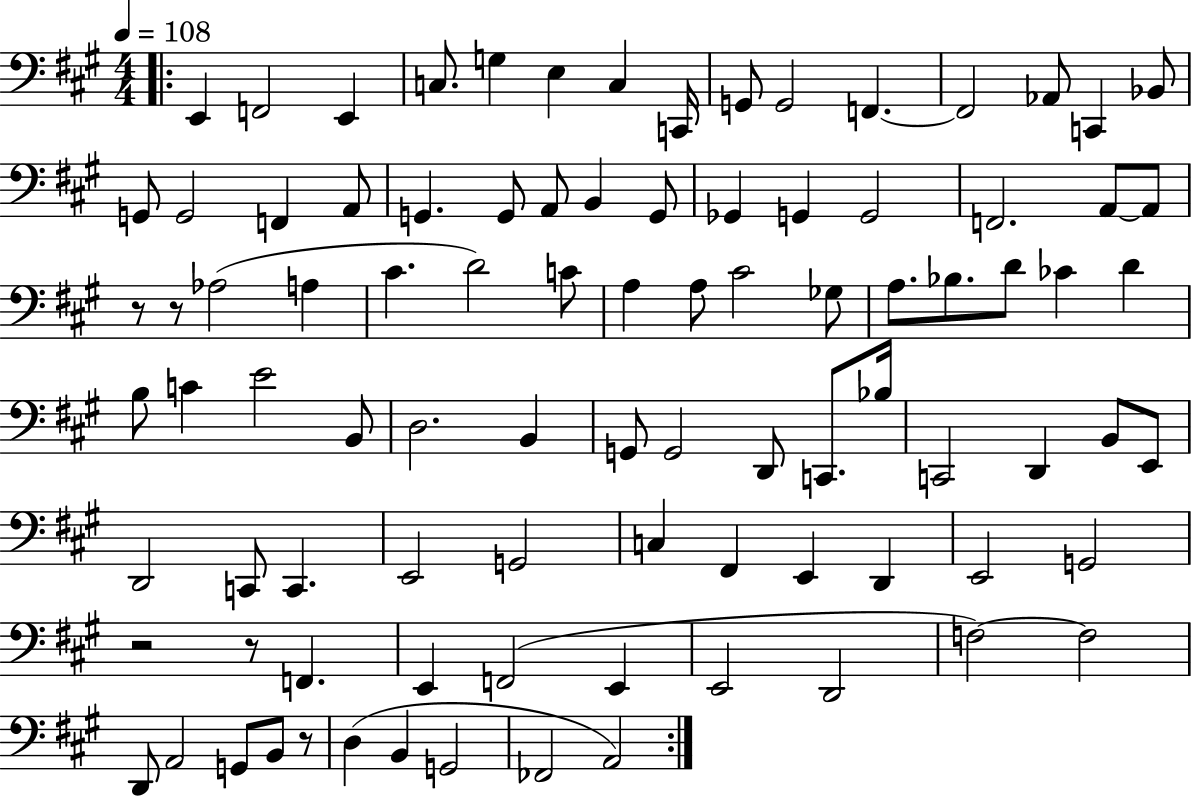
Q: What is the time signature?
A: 4/4